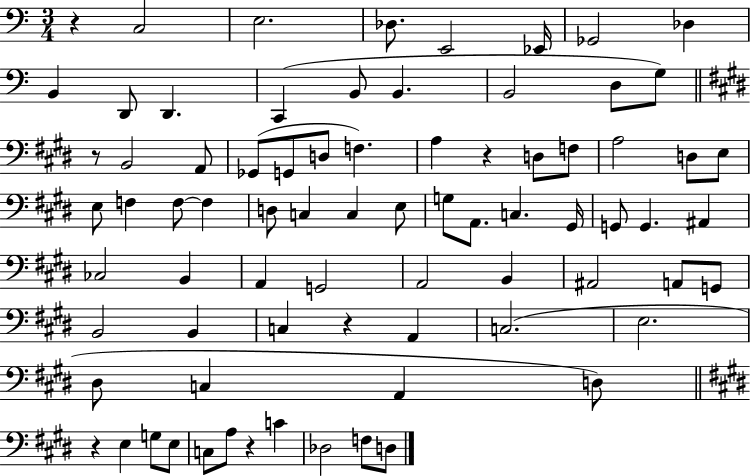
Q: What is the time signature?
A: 3/4